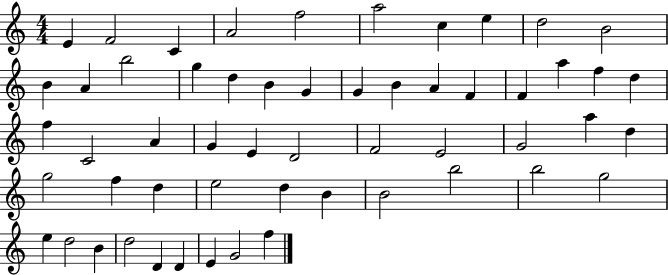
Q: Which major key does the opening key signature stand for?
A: C major